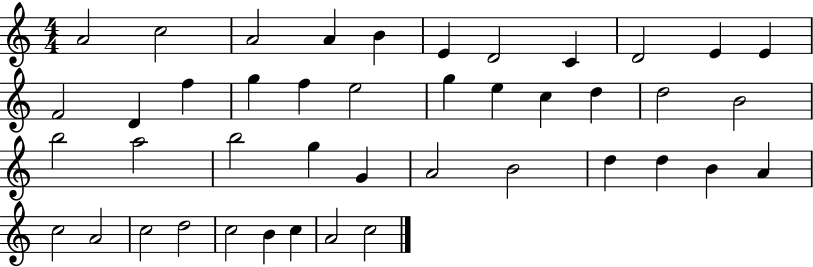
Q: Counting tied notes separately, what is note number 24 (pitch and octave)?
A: B5